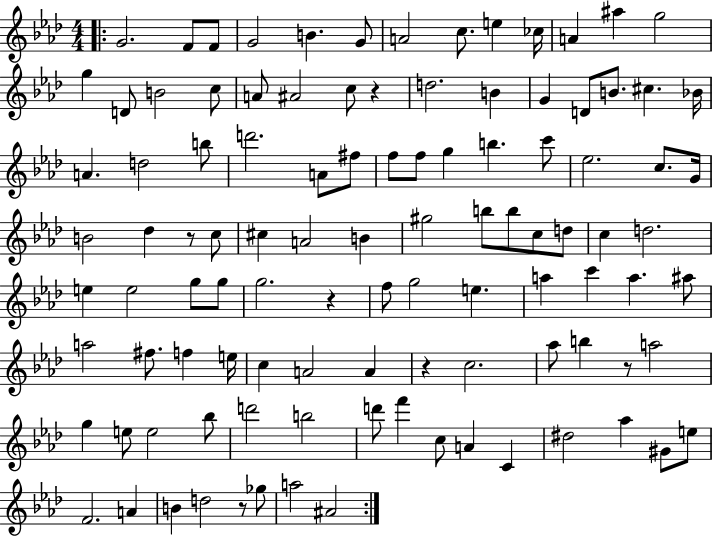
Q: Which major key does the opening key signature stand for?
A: Ab major